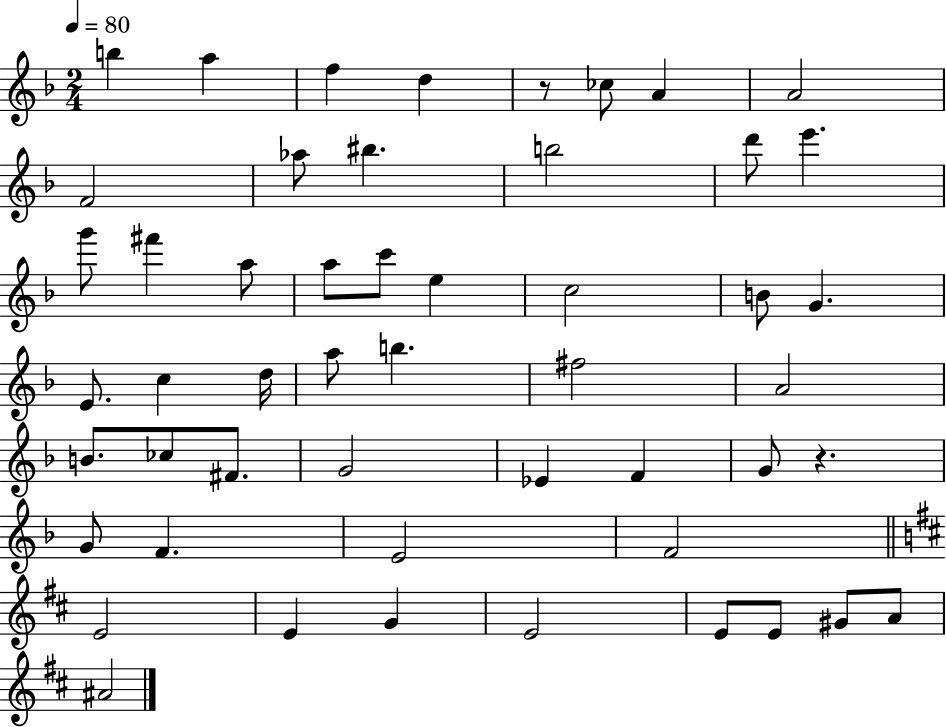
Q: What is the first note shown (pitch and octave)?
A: B5